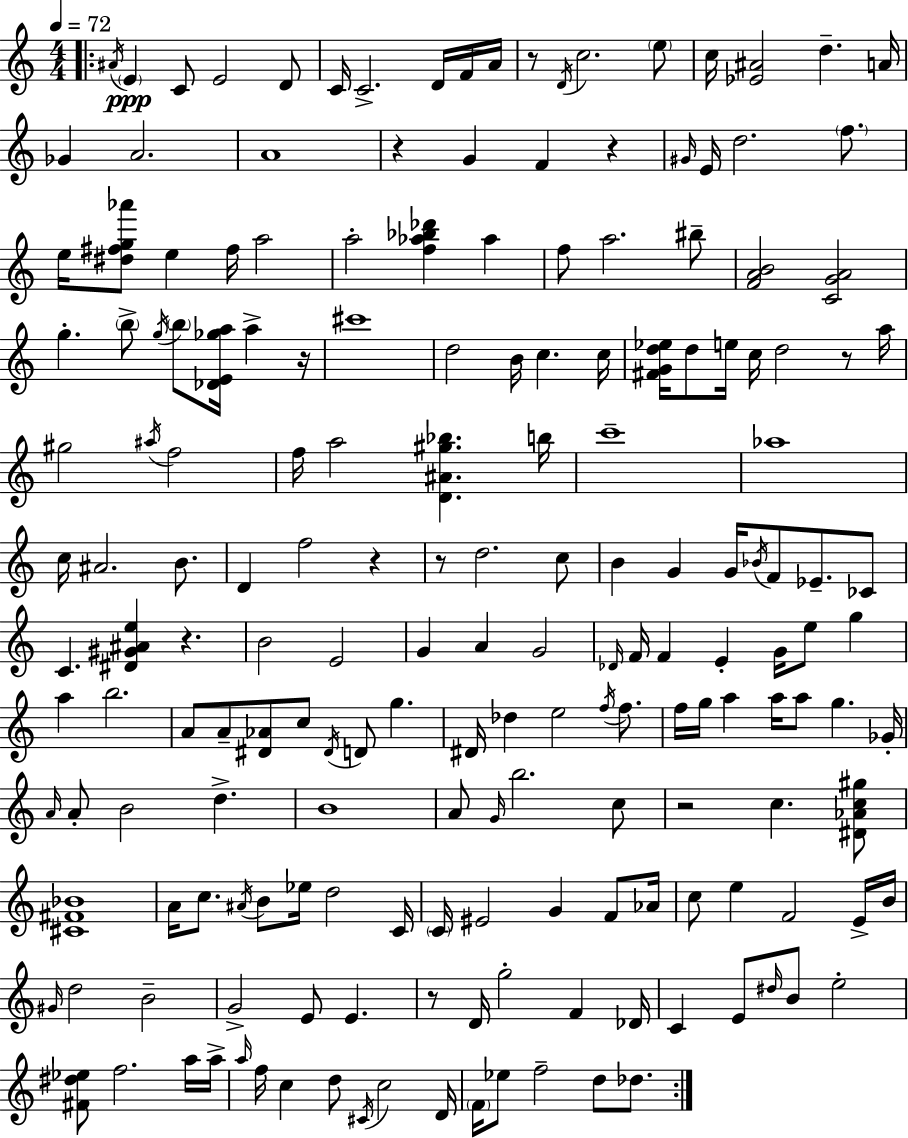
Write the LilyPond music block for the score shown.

{
  \clef treble
  \numericTimeSignature
  \time 4/4
  \key a \minor
  \tempo 4 = 72
  \repeat volta 2 { \bar ".|:" \acciaccatura { ais'16 }\ppp \parenthesize e'4 c'8 e'2 d'8 | c'16 c'2.-> d'16 f'16 a'16 | r8 \acciaccatura { d'16 } c''2. \parenthesize e''8 | c''16 <ees' ais'>2 d''4.-- a'16 | \break ges'4 a'2. | a'1 | r4 g'4 f'4 r4 | \grace { gis'16 } e'16 d''2. \parenthesize f''8. | \break e''16 <dis'' fis'' g'' aes'''>8 e''4 fis''16 a''2 | a''2-. <f'' aes'' bes'' des'''>4 aes''4 | f''8 a''2. bis''8-- | <f' a' b'>2 <c' g' a'>2 | \break g''4.-. \parenthesize b''8-> \acciaccatura { g''16 } \parenthesize b''8 <des' e' ges'' a''>16 a''4-> r16 | cis'''1 | d''2 b'16 c''4. c''16 | <fis' g' d'' ees''>16 d''8 e''16 c''16 d''2 r8 a''16 | \break gis''2 \acciaccatura { ais''16 } f''2 | f''16 a''2 <d' ais' gis'' bes''>4. b''16 | c'''1-- | aes''1 | \break c''16 ais'2. b'8. | d'4 f''2 r4 | r8 d''2. c''8 | b'4 g'4 g'16 \acciaccatura { bes'16 } f'8 ees'8.-- ces'8 | \break c'4. <dis' gis' ais' e''>4 r4. | b'2 e'2 | g'4 a'4 g'2 | \grace { des'16 } f'16 f'4 e'4-. g'16 e''8 g''4 | \break a''4 b''2. | a'8 a'8-- <dis' aes'>8 c''8 \acciaccatura { dis'16 } d'8 g''4. | dis'16 des''4 e''2 \acciaccatura { f''16 } f''8. | f''16 g''16 a''4 a''16 a''8 g''4. ges'16-. | \break \grace { a'16 } a'8-. b'2 d''4.-> | b'1 | a'8 \grace { g'16 } b''2. c''8 | r2 c''4. <dis' aes' c'' gis''>8 | \break <cis' fis' bes'>1 | a'16 c''8. \acciaccatura { ais'16 } b'8 ees''16 d''2 c'16 | \parenthesize c'16 eis'2 g'4 f'8 aes'16 | c''8 e''4 f'2 e'16-> b'16 | \break \grace { gis'16 } d''2 b'2-- | g'2-> e'8 e'4. | r8 d'16 g''2-. f'4 des'16 | c'4 e'8 \grace { dis''16 } b'8 e''2-. | \break <fis' dis'' ees''>8 f''2. a''16 a''16-> | \grace { a''16 } f''16 c''4 d''8 \acciaccatura { cis'16 } c''2 d'16 | \parenthesize f'16 ees''8 f''2-- d''8 des''8. | }
}